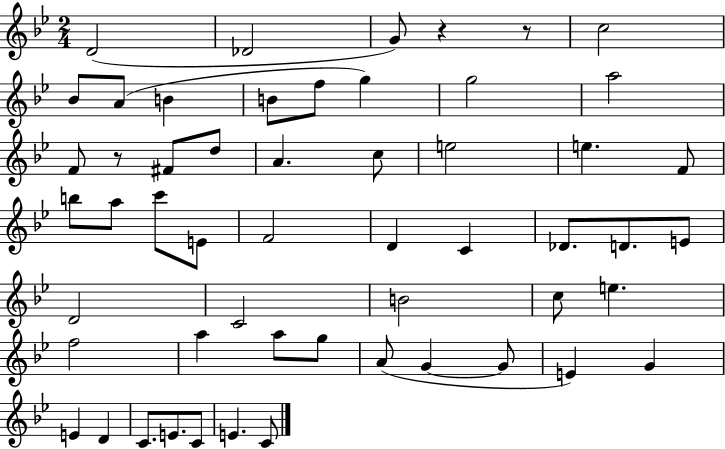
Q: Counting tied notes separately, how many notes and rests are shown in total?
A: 54